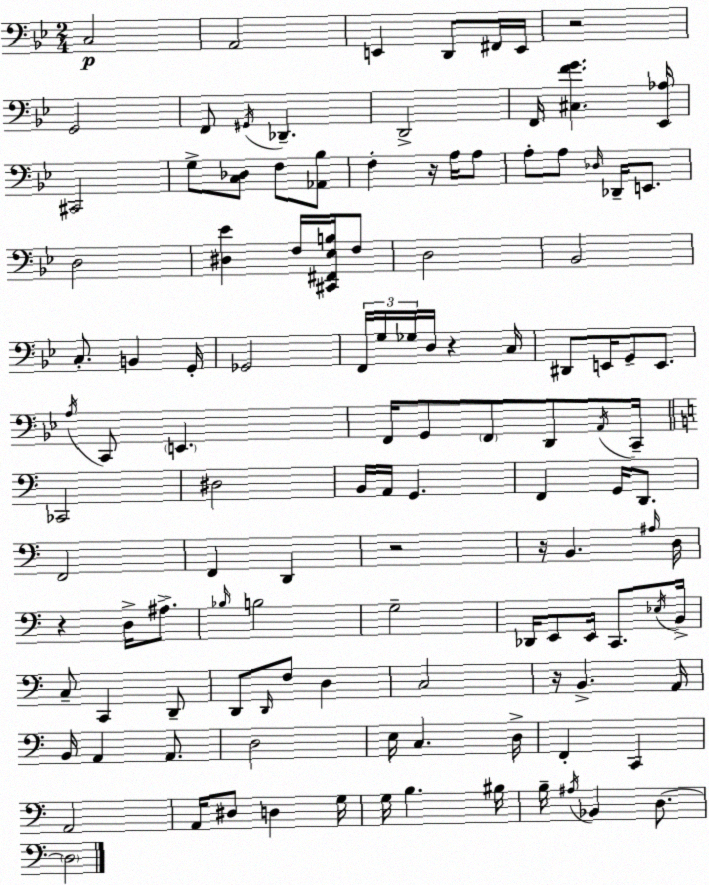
X:1
T:
M:2/4
L:1/8
K:Bb clef=bass
!p!C,4 | A,,4 | =E,,2 D,, ^F,,/2 =E,,/2 | z4 |
G,,4 | F,, {/^G,,/2} !tenuto!_D,,3 | !accent!D,,4 | F,,/2 [^C,FG]3 [E,,_A,]/2 |
^C,,4 | !accent!G, [C,_D,] F, [_A,,B,] | .F,2 z/2 A,/2 A, | .A, A, {_D,/2} !tenuto!_D,,/2 =E,,3/2 |
D,4 | [^D,E]2 F,/2 [^C,,^F,,E,=B,]/2 =F, | D,4 | B,,4 |
.C,3/2 =B,,2 .G,,/2 | _G,,4 | (3F,,/2 G,/2 _G,/2 D,/2 z2 C,/2 | ^D,, =E,,/2 !tenuto!G,, =E,,3/2 |
{/A,/2} C,, =E,,3 | F,,/2 G,, F,, D,, {/A,,/2} !tenuto!C,,/2 ||
K:Am clef=bass
_C,,4 | ^D,4 | B,,/2 A,,/2 G,,3 | F,,2 G,,/2 D,,3/2 |
F,,4 | F,,2 D,,2 | z4 | z/2 B,,3 {^A,/2} D,/2 |
z2 !accent!D,/2 !accent!^A,3/2 | {_B,/2} =B,4 | !tenuto!G,4 | _D,,/2 E,, E,,/2 C,,3/2 {/_E,/2} !accent!B,,/2 |
!tenuto!C, C,,2 !tenuto!D,, | D,, {D,,/2} F, D,2 | C,4 | z/2 !accent!B,,3 A,,/2 |
B,,/2 A,,2 A,,3/2 | D,4 | E,/2 C,3 !accent!D,/2 | .F,,2 C,,2 |
A,,4 | A,,/2 ^D, =D,2 G,/2 | G,/2 B,3 ^B,/2 | !tenuto!B,/2 {/^A,/2} _B,,2 D,3/2- |
D,4 |]